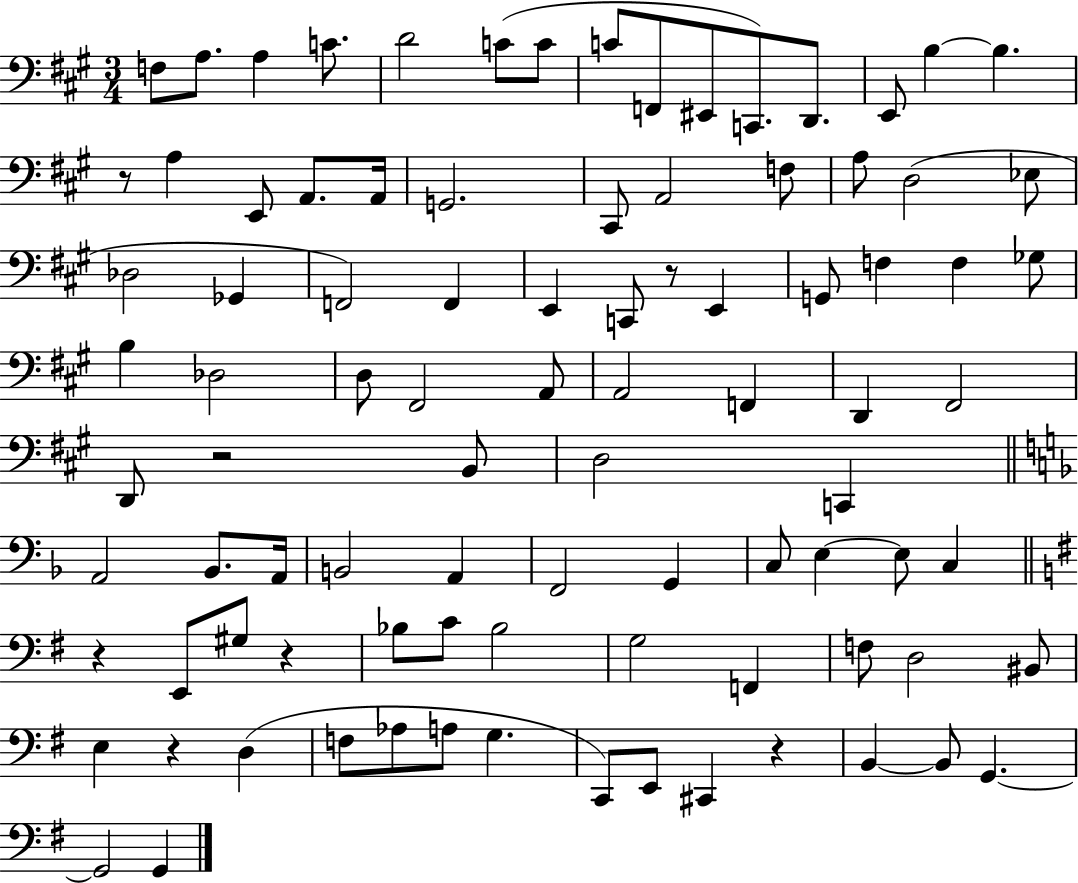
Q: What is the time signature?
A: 3/4